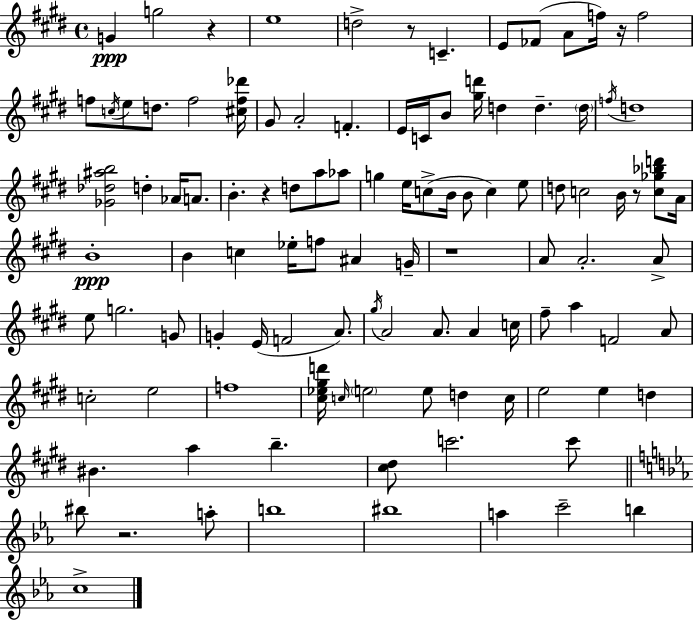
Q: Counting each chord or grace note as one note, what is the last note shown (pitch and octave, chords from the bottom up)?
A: C5